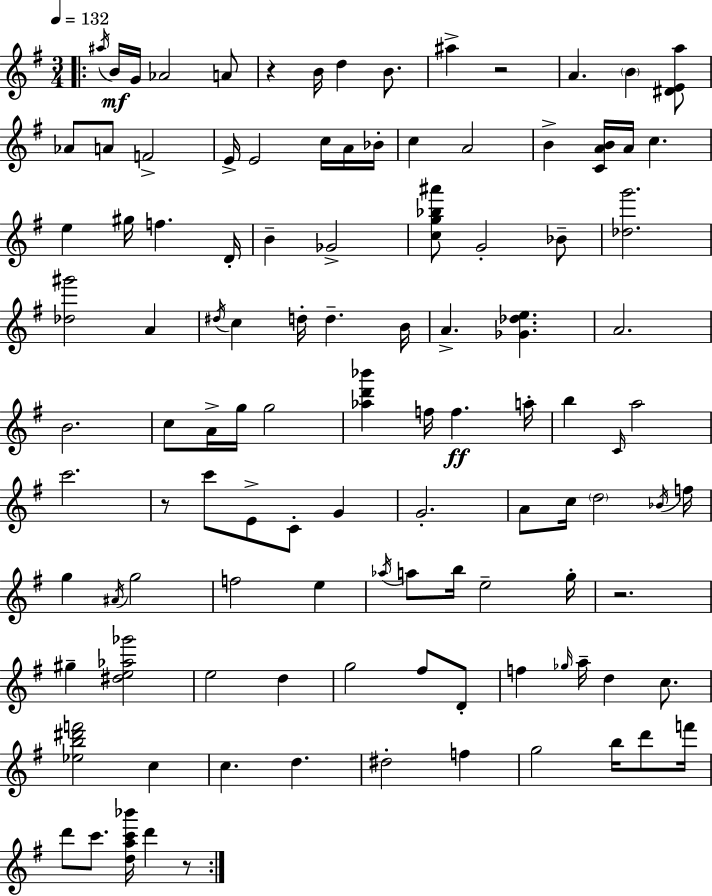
{
  \clef treble
  \numericTimeSignature
  \time 3/4
  \key g \major
  \tempo 4 = 132
  \repeat volta 2 { \bar ".|:" \acciaccatura { ais''16 }\mf b'16 g'16 aes'2 a'8 | r4 b'16 d''4 b'8. | ais''4-> r2 | a'4. \parenthesize b'4 <dis' e' a''>8 | \break aes'8 a'8 f'2-> | e'16-> e'2 c''16 a'16 bes'16-. | c''4 a'2 | b'4-> <c' a' b'>16 a'16 c''4. | \break e''4 gis''16 f''4. d'16-. | b'4-- ges'2-> | <c'' g'' bes'' ais'''>8 g'2-. bes'8-- | <des'' g'''>2. | \break <des'' gis'''>2 a'4 | \acciaccatura { dis''16 } c''4 d''16-. d''4.-- b'16 | a'4.-> <ges' des'' e''>4. | a'2. | \break b'2. | c''8 a'16-> g''16 g''2 | <aes'' d''' bes'''>4 f''16 f''4.\ff a''16-. | b''4 \grace { c'16 } a''2 | \break c'''2. | r8 c'''8 e'8-> c'8-. g'4 | g'2.-. | a'8 c''16 \parenthesize d''2 \acciaccatura { bes'16 } f''16 | \break g''4 \acciaccatura { ais'16 } g''2 | f''2 e''4 | \acciaccatura { aes''16 } a''8 b''16 e''2-- g''16-. | r2. | \break gis''4-- <dis'' e'' aes'' ges'''>2 | e''2 d''4 | g''2 fis''8 d'8-. | f''4 \grace { ges''16 } a''16-- d''4 c''8. | \break <ees'' b'' dis''' f'''>2 c''4 | c''4. d''4. | dis''2-. f''4 | g''2 b''16 d'''8 f'''16 | \break d'''8 c'''8. <d'' a'' c''' bes'''>16 d'''4 r8 | }
}